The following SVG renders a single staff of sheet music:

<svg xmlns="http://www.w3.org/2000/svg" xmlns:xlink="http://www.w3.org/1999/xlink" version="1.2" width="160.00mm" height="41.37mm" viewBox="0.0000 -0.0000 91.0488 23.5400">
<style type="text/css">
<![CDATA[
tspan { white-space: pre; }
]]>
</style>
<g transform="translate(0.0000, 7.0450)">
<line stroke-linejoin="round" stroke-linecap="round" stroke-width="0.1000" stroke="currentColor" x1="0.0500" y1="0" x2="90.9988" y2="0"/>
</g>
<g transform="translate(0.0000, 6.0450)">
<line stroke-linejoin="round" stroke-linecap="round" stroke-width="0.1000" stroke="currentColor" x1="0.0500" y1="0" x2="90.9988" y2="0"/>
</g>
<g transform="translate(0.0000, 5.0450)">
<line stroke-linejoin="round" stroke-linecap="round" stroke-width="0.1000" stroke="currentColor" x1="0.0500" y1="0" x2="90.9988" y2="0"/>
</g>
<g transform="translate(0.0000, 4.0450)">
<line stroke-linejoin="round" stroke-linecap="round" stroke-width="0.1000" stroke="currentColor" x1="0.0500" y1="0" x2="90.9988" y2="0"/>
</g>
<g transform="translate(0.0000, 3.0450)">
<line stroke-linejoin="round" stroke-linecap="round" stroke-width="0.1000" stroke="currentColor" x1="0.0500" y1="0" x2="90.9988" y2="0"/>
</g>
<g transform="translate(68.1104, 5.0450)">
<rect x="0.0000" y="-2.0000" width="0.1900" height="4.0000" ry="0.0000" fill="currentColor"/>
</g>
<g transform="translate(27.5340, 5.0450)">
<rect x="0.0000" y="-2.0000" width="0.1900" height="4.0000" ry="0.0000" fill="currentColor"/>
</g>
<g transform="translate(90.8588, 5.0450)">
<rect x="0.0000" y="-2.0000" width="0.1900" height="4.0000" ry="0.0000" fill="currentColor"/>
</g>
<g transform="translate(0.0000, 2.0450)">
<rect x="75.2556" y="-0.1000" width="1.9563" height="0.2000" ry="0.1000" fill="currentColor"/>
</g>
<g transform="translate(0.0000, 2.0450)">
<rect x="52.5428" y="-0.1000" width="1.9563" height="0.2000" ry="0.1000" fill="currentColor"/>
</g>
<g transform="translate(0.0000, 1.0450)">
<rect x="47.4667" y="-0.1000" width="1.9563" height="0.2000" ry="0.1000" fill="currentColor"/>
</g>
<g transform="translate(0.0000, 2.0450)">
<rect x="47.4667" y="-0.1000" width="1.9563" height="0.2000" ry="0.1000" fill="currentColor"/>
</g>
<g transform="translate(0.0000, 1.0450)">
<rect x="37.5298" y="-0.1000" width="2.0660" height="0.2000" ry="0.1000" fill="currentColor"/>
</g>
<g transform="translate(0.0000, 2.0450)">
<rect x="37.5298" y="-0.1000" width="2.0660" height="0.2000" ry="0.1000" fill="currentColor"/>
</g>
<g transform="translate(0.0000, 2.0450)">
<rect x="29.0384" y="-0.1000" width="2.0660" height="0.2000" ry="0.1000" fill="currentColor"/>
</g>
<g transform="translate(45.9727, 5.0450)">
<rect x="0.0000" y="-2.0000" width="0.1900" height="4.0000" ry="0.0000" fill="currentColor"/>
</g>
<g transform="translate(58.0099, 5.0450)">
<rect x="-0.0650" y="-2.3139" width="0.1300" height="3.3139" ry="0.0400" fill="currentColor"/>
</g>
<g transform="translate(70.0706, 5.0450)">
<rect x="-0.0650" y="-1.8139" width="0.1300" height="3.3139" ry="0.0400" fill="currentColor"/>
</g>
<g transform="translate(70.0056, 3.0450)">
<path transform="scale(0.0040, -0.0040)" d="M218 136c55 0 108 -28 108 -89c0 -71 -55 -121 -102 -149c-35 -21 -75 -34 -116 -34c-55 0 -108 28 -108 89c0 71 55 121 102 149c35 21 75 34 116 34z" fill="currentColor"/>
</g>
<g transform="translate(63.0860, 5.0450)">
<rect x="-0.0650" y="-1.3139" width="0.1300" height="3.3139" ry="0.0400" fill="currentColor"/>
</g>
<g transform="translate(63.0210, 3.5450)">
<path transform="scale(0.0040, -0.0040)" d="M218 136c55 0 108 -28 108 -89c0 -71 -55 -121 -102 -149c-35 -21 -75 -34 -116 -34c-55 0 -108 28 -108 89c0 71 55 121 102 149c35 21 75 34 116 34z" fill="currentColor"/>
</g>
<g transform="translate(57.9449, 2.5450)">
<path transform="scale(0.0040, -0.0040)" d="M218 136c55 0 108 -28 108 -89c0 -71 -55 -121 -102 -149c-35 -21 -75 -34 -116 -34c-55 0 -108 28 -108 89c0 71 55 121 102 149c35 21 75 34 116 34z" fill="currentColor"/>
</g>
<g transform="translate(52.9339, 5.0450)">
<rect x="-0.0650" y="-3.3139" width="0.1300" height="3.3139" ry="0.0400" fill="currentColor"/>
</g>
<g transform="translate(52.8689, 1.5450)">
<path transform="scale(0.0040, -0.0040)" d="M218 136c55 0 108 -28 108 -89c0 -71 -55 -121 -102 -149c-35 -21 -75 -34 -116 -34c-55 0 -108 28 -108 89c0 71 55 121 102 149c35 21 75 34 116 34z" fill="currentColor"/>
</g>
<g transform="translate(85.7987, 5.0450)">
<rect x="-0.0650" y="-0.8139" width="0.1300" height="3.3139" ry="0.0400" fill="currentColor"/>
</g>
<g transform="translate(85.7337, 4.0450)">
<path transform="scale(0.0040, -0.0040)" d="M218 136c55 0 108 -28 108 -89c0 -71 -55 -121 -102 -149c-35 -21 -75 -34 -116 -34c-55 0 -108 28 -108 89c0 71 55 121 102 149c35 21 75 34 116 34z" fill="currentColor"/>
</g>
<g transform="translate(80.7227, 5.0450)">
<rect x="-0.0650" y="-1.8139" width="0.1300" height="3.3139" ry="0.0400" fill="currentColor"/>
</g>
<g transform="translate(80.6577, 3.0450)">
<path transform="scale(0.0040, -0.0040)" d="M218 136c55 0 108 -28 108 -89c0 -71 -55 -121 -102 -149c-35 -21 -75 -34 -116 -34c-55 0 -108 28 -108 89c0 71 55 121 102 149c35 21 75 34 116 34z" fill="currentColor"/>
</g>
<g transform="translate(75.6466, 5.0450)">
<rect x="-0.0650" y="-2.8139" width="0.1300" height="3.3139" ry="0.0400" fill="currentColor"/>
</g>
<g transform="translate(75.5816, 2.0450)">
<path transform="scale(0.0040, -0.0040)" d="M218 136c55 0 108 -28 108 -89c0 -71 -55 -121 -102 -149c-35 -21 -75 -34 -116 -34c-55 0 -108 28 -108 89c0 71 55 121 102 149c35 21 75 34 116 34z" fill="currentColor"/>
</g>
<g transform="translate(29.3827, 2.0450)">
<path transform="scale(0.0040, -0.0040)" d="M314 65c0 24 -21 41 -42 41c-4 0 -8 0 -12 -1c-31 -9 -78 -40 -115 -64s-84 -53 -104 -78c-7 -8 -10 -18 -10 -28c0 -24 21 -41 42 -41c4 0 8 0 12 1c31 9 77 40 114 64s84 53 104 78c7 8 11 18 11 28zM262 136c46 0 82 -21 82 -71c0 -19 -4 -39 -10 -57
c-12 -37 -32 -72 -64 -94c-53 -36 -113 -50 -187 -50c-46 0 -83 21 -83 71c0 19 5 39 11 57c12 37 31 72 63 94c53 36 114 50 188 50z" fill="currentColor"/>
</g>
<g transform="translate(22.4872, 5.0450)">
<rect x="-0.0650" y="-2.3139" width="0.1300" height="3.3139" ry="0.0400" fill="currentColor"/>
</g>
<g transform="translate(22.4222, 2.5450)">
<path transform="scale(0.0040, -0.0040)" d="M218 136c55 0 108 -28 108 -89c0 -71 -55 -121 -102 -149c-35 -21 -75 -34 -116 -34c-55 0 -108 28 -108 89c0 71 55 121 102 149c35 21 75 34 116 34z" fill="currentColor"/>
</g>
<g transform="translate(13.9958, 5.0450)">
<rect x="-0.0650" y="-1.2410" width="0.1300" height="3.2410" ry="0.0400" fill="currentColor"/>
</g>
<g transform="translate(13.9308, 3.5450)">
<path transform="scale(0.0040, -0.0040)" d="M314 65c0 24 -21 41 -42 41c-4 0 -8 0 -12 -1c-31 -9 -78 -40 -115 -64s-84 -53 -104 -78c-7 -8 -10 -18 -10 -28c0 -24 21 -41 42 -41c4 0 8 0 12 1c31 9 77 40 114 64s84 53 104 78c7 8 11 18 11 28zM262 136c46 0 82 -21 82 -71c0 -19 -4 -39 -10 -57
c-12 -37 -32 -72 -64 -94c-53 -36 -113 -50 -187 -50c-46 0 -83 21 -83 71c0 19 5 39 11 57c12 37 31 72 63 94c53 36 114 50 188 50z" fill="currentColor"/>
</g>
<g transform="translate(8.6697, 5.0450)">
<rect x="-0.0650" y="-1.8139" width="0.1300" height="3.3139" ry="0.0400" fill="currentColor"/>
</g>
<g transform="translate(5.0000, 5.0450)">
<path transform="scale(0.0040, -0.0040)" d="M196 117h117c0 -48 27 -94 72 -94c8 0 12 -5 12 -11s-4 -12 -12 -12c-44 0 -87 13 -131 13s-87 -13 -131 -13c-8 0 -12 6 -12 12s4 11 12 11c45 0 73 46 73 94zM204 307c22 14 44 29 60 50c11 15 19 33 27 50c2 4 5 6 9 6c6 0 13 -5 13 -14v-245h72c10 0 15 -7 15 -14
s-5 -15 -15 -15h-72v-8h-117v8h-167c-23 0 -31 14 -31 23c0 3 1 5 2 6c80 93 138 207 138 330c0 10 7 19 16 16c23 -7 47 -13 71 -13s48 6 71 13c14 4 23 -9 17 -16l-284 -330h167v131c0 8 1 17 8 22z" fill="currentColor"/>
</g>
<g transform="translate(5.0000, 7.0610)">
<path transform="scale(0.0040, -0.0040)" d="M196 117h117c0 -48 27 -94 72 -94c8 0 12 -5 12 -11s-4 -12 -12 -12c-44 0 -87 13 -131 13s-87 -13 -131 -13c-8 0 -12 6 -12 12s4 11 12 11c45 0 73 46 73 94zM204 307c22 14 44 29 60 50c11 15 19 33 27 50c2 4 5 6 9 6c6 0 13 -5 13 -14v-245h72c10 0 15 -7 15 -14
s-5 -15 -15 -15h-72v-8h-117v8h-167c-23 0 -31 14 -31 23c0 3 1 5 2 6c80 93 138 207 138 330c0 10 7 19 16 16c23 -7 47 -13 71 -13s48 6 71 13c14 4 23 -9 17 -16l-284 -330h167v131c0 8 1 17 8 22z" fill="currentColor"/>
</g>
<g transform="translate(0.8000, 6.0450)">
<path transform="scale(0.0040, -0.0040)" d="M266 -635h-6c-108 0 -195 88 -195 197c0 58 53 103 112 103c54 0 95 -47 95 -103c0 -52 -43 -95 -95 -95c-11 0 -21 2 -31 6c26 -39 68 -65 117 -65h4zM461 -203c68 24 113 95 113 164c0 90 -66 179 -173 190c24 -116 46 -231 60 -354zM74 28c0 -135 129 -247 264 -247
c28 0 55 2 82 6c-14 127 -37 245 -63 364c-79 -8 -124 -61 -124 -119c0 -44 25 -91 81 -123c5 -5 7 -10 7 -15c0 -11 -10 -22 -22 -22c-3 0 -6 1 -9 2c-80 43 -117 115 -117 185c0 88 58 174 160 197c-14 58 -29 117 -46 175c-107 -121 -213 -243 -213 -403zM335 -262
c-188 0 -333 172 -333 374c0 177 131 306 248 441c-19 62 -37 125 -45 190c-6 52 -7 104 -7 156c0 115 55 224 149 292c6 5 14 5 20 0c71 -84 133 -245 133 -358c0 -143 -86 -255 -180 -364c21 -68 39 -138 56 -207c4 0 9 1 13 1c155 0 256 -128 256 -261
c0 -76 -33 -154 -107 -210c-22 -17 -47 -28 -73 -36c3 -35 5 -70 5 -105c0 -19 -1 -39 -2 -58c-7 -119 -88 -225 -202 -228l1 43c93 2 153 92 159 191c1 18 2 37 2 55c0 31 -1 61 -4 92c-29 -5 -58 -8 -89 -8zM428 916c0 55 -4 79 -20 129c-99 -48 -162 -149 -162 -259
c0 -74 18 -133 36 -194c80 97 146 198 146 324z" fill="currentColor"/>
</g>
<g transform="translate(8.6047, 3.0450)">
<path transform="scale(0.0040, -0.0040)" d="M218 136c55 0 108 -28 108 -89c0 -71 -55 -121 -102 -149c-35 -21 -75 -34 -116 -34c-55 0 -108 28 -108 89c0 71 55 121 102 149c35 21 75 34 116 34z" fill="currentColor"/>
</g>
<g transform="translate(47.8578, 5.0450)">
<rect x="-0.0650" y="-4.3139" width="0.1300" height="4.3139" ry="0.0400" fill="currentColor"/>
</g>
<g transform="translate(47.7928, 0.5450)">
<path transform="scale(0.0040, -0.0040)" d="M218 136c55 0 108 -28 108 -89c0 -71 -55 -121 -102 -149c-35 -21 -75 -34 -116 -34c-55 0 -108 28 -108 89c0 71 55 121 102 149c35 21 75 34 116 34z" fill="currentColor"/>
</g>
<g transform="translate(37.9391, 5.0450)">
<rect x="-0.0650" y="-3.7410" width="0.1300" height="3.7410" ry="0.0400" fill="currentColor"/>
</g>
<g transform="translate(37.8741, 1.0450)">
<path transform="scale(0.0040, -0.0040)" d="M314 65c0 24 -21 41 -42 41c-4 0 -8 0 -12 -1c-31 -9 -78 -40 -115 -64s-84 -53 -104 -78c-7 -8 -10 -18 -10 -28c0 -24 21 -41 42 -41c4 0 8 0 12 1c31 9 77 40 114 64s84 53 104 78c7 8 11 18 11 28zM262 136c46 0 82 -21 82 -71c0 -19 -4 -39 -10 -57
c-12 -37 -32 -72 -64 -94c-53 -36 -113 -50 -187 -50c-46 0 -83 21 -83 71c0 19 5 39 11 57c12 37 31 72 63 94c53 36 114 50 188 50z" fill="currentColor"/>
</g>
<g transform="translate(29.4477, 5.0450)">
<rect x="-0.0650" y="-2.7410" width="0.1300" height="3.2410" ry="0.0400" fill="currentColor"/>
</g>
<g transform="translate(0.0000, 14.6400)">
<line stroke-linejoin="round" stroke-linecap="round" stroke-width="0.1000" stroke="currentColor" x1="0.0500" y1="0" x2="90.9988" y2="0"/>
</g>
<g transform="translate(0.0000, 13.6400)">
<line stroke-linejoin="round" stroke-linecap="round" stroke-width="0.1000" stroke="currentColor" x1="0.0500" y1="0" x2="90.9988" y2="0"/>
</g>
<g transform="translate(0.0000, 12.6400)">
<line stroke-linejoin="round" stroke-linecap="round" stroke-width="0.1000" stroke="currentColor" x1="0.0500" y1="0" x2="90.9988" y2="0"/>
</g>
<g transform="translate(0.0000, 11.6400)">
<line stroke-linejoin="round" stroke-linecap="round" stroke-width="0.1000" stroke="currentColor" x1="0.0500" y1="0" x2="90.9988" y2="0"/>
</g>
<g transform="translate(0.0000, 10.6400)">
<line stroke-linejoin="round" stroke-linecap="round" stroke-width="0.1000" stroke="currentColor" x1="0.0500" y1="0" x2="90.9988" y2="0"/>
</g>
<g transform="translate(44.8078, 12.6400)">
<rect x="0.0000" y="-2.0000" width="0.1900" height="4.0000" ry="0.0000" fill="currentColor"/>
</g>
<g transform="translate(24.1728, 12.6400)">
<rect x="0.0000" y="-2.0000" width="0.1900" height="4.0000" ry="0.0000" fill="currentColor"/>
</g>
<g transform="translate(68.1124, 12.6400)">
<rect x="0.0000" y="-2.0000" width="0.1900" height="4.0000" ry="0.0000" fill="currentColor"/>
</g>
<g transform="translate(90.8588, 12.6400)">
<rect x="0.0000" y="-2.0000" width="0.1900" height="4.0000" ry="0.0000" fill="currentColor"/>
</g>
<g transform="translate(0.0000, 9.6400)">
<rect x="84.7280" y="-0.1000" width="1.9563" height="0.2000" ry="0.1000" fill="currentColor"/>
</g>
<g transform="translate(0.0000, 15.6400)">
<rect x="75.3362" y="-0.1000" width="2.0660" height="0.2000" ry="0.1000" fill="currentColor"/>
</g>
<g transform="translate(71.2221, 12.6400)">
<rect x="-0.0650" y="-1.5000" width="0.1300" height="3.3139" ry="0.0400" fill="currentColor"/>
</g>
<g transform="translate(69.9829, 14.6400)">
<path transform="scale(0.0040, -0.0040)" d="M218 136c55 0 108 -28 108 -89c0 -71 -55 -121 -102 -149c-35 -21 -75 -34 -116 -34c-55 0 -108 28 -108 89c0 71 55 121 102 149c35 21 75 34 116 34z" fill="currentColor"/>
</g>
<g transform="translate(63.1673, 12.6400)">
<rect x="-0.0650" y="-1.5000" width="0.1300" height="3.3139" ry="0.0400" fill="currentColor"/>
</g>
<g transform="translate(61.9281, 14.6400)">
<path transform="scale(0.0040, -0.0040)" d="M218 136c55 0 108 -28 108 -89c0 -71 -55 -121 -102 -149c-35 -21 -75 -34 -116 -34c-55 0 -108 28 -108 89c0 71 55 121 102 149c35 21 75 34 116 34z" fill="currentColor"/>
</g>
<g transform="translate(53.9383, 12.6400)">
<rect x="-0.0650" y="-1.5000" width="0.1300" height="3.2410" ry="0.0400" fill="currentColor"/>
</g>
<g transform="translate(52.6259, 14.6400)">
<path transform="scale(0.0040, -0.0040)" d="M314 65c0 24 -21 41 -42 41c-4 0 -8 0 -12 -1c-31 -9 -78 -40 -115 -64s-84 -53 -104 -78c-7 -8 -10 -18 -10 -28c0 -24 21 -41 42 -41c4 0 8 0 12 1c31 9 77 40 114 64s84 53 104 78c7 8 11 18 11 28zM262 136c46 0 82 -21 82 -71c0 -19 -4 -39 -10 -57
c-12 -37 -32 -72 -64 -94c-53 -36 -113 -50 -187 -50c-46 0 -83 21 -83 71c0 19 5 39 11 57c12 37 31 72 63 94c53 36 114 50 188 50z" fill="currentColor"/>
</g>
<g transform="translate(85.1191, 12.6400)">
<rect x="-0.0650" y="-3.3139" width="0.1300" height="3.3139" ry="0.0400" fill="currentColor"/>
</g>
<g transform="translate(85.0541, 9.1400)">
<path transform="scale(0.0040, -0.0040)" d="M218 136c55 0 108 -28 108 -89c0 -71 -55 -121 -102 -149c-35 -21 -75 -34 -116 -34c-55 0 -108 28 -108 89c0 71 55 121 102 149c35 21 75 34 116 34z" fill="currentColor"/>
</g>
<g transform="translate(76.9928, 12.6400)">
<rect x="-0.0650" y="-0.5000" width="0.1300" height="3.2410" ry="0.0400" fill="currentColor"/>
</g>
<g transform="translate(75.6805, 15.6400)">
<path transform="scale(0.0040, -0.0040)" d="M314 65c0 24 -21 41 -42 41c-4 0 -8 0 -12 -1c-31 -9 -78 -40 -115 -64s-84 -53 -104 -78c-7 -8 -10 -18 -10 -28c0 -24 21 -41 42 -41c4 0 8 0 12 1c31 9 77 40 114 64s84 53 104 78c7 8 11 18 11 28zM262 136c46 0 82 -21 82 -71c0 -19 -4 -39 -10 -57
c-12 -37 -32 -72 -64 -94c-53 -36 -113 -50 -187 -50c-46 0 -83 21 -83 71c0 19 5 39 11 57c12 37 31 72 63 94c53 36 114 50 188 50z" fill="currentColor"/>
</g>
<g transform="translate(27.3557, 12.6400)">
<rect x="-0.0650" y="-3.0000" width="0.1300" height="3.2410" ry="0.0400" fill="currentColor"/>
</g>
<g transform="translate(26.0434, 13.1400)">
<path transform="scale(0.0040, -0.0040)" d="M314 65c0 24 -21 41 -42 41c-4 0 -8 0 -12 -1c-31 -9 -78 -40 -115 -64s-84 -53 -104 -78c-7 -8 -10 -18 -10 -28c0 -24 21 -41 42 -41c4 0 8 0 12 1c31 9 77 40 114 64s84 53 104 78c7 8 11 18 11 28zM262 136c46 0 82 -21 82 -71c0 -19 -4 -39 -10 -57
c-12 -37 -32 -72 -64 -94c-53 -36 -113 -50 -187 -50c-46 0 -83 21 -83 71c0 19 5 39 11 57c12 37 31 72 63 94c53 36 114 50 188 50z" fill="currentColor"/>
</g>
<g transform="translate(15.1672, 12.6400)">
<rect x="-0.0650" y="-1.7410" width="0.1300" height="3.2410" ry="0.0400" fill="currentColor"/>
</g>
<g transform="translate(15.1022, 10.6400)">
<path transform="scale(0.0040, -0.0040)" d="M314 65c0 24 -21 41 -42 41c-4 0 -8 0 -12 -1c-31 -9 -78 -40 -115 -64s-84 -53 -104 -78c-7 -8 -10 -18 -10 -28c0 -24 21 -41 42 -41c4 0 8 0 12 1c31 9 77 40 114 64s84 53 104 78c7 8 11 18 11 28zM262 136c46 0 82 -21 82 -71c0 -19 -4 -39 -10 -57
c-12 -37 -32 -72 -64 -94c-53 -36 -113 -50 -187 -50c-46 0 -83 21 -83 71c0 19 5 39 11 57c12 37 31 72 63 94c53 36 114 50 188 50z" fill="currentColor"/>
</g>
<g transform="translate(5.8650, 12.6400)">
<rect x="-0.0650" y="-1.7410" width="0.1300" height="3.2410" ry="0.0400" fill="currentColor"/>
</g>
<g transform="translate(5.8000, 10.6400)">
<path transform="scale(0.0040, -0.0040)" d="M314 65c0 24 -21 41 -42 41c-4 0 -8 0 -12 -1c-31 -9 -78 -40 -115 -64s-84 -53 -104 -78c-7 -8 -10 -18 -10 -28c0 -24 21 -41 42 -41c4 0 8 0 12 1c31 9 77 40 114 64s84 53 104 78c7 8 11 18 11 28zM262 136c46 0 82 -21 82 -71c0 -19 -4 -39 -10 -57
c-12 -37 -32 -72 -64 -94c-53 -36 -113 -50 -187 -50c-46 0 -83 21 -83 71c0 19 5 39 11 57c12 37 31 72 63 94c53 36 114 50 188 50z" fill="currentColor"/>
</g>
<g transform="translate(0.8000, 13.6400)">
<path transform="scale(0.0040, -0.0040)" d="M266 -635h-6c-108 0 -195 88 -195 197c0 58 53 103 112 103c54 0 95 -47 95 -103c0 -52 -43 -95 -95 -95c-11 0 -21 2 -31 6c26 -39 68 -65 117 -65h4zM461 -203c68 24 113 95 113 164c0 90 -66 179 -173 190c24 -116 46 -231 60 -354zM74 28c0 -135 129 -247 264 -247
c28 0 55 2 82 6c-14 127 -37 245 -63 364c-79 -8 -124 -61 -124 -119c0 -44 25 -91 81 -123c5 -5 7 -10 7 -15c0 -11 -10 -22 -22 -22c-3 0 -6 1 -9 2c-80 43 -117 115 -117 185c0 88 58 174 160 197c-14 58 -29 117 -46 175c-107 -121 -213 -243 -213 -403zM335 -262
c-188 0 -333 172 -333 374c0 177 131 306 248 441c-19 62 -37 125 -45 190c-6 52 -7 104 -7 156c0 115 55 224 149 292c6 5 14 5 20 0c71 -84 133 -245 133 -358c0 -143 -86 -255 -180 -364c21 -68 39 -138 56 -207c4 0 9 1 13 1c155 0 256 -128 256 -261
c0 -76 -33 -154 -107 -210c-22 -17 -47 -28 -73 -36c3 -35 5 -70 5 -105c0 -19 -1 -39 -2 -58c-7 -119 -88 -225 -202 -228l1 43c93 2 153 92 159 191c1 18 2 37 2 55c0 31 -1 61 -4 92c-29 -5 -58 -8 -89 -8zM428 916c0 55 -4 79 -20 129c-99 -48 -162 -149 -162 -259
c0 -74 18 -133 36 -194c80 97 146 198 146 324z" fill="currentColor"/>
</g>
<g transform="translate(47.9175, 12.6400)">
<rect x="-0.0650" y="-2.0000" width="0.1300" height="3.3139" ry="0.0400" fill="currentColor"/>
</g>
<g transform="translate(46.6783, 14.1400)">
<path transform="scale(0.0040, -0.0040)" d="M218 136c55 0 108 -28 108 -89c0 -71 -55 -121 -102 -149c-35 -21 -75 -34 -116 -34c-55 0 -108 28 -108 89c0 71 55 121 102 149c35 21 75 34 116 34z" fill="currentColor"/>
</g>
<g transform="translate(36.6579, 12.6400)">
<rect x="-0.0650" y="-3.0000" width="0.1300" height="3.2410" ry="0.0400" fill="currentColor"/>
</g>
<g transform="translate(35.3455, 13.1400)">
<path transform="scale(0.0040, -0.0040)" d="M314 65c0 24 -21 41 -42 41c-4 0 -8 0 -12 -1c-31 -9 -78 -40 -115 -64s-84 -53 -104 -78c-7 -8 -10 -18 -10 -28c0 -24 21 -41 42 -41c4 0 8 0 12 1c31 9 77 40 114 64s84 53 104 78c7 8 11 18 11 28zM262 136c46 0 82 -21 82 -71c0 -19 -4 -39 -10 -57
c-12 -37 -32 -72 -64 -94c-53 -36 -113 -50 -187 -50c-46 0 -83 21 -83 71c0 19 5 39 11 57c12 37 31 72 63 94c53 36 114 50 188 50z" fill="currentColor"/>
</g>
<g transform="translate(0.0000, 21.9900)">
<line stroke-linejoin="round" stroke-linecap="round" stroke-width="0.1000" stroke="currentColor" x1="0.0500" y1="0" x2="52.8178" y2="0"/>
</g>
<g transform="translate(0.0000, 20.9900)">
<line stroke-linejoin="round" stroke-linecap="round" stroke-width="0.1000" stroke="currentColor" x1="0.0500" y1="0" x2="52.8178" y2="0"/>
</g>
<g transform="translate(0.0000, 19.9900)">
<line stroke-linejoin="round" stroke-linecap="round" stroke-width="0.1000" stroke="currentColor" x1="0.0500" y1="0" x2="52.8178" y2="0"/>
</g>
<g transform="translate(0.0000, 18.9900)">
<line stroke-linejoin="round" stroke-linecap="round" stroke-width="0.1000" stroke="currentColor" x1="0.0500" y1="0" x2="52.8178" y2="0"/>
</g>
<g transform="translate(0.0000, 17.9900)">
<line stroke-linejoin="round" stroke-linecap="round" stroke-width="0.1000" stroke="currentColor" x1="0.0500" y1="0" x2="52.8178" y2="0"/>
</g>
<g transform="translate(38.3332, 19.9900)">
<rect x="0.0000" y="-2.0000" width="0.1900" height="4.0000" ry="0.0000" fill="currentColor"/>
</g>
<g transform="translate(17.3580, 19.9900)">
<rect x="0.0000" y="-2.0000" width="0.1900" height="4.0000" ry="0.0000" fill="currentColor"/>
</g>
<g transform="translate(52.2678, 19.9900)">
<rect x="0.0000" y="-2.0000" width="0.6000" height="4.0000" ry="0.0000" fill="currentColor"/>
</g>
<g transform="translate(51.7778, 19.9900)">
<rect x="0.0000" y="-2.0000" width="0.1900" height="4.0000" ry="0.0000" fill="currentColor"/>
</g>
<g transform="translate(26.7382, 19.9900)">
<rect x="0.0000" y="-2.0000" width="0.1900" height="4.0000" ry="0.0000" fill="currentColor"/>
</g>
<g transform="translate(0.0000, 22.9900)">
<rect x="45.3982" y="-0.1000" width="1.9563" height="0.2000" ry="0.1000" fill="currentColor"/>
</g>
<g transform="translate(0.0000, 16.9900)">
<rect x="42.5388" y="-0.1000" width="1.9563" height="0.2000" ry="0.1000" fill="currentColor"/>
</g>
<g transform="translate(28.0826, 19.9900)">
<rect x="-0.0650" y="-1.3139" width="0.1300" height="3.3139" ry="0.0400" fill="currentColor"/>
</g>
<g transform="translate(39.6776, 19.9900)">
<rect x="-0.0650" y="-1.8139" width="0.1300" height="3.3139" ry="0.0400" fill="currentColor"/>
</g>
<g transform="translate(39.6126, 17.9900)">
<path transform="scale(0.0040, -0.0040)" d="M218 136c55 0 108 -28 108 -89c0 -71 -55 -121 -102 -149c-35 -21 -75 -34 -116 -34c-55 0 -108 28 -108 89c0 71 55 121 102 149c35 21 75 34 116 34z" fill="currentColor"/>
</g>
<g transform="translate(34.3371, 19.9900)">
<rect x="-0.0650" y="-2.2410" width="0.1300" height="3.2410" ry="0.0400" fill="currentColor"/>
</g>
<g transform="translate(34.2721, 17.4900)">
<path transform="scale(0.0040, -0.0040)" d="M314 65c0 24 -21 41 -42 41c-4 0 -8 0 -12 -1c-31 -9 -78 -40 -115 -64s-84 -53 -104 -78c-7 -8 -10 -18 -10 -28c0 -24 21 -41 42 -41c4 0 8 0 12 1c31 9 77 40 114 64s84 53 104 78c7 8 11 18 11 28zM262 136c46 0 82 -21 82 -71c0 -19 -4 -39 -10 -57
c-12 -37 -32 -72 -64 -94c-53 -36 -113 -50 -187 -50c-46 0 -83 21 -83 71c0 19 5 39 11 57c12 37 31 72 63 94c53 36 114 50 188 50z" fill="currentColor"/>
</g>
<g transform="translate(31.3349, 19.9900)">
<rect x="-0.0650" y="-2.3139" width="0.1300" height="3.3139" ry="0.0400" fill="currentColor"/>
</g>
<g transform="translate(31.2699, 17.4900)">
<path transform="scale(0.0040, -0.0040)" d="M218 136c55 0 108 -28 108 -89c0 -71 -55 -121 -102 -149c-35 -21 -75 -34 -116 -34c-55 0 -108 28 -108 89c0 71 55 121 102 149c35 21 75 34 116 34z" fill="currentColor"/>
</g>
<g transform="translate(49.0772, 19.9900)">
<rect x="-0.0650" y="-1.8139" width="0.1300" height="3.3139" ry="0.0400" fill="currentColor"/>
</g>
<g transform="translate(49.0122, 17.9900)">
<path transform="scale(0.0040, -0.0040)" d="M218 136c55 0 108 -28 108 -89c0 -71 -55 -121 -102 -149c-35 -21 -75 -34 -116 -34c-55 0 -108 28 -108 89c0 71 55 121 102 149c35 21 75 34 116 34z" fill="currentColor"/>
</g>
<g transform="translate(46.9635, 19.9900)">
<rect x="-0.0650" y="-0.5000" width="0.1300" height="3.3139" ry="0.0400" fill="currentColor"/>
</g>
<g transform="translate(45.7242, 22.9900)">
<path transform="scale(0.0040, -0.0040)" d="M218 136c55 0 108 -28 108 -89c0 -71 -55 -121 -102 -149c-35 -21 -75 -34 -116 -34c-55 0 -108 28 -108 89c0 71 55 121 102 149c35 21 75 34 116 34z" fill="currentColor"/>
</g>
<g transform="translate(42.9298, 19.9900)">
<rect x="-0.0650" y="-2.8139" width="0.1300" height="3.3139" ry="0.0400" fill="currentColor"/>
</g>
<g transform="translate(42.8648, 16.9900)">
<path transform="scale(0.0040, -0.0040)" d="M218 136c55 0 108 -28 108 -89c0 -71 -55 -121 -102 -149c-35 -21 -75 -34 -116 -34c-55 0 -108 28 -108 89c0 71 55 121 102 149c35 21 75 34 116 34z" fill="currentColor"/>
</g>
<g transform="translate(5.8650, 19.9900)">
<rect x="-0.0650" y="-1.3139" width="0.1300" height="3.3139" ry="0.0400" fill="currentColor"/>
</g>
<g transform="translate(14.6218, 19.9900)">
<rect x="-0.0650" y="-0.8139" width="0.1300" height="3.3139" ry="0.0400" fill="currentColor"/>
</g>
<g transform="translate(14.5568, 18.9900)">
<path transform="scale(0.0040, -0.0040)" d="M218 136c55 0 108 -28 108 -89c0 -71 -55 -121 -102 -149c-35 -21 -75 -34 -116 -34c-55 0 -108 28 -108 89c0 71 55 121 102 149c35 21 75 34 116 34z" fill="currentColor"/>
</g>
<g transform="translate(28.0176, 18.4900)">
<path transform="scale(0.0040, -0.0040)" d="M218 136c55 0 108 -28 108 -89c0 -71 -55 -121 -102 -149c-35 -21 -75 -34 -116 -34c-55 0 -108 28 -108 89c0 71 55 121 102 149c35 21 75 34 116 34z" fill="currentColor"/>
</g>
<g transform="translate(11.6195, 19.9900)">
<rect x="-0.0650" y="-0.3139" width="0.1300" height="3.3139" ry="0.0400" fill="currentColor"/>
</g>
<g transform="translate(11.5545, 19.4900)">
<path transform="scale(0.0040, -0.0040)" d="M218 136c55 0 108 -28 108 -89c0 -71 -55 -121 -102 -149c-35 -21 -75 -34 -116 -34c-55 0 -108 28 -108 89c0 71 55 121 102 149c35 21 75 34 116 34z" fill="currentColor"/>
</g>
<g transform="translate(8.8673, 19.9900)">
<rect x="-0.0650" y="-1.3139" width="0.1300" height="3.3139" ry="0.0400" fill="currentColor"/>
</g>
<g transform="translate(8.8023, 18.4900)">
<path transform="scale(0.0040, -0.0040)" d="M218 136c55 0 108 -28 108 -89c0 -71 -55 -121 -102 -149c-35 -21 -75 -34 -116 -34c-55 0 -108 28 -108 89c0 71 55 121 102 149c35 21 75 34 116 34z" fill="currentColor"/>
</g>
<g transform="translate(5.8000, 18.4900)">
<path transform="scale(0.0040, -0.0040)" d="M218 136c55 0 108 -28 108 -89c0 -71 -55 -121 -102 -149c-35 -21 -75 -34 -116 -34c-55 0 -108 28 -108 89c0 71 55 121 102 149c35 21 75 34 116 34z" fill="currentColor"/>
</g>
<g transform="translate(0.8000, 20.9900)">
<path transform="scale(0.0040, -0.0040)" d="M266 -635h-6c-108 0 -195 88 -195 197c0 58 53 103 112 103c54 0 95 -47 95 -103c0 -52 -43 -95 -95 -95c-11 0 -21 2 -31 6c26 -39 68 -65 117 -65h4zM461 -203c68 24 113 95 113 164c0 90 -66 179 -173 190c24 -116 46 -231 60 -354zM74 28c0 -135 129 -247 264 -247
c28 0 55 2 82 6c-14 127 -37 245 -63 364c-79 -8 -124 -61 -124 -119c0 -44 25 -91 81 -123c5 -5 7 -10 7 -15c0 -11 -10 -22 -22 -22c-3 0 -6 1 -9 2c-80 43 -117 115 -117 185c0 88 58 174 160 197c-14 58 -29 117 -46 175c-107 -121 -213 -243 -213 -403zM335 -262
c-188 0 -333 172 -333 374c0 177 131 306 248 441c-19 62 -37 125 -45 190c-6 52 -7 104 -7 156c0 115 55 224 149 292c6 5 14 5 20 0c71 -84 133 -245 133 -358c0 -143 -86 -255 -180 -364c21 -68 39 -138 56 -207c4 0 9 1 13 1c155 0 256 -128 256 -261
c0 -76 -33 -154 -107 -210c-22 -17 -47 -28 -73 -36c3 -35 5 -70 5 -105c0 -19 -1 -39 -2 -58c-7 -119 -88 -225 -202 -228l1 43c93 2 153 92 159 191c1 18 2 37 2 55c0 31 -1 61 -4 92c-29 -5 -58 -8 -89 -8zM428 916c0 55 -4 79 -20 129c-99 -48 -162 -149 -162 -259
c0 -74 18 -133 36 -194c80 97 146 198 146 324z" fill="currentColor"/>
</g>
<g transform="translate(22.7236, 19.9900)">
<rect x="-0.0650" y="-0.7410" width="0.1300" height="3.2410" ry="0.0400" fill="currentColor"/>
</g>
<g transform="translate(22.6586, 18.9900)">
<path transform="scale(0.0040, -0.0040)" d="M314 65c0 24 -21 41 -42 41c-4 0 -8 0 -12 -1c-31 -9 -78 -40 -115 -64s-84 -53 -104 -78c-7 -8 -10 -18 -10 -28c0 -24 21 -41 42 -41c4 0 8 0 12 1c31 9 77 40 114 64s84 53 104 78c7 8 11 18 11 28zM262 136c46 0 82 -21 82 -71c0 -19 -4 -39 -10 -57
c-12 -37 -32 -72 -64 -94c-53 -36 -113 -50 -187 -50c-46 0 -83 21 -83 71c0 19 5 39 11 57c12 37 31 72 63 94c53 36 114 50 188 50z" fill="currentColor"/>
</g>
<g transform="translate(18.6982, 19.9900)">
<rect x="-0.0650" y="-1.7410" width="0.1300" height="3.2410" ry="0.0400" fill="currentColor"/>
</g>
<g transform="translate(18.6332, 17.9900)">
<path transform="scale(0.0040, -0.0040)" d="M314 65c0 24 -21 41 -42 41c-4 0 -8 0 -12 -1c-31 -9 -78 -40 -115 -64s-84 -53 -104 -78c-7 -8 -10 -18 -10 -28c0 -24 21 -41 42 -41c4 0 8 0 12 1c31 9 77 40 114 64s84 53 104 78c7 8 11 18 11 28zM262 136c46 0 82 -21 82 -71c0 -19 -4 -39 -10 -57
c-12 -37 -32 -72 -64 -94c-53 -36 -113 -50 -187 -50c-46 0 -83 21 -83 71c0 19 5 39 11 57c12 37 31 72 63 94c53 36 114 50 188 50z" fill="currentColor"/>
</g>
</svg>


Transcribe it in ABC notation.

X:1
T:
M:4/4
L:1/8
K:C
f2 e4 g2 | a4 c'4 | d'2 b2 g2 e2 | f2 a2 f2 d2 |
f4 f4 | A4 A4 | F2 E4 E2 | E2 C4 b2 |
e2 e2 c2 d2 | f4 d4 | e2 g2 g4 | f2 a2 C2 f2 |]